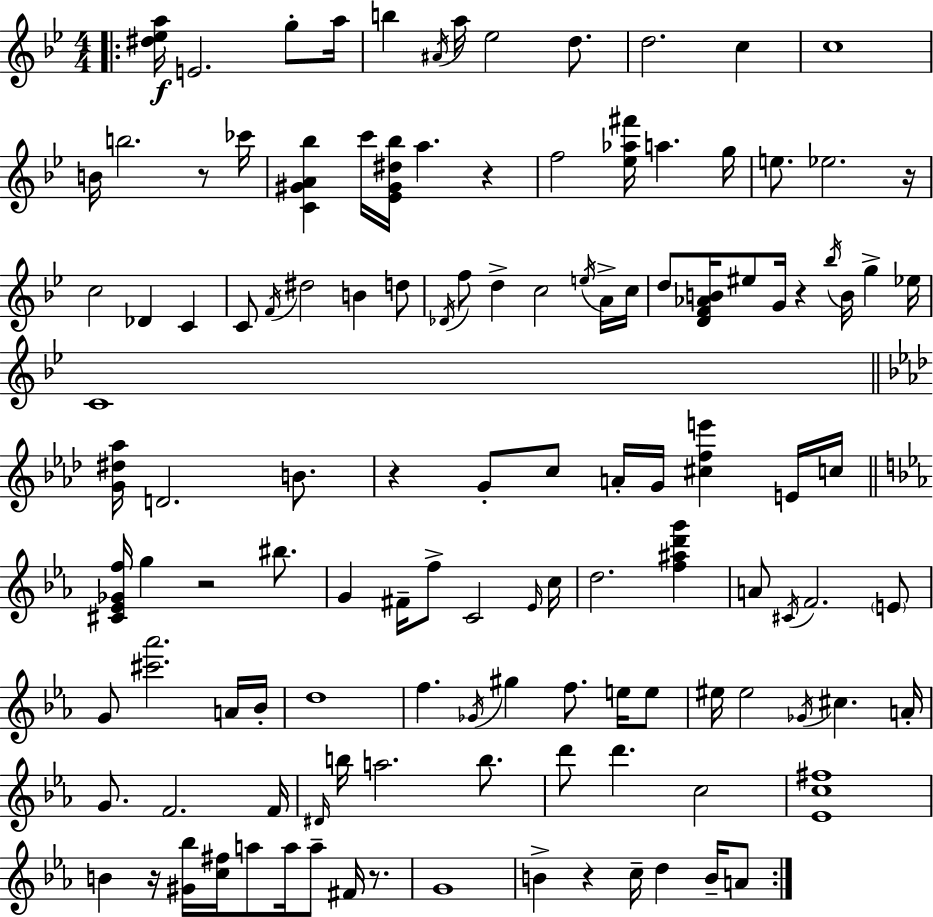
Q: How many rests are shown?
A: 9